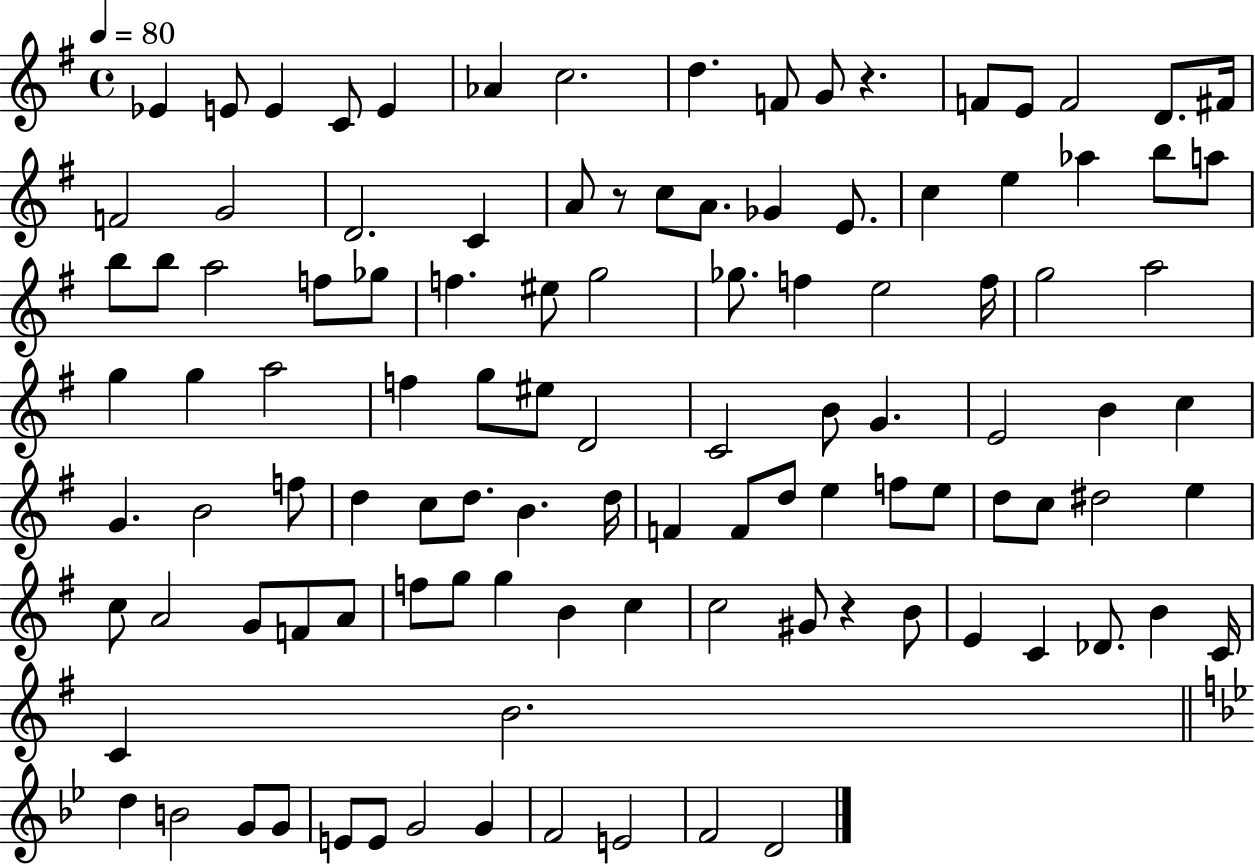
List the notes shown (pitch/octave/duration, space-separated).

Eb4/q E4/e E4/q C4/e E4/q Ab4/q C5/h. D5/q. F4/e G4/e R/q. F4/e E4/e F4/h D4/e. F#4/s F4/h G4/h D4/h. C4/q A4/e R/e C5/e A4/e. Gb4/q E4/e. C5/q E5/q Ab5/q B5/e A5/e B5/e B5/e A5/h F5/e Gb5/e F5/q. E#5/e G5/h Gb5/e. F5/q E5/h F5/s G5/h A5/h G5/q G5/q A5/h F5/q G5/e E#5/e D4/h C4/h B4/e G4/q. E4/h B4/q C5/q G4/q. B4/h F5/e D5/q C5/e D5/e. B4/q. D5/s F4/q F4/e D5/e E5/q F5/e E5/e D5/e C5/e D#5/h E5/q C5/e A4/h G4/e F4/e A4/e F5/e G5/e G5/q B4/q C5/q C5/h G#4/e R/q B4/e E4/q C4/q Db4/e. B4/q C4/s C4/q B4/h. D5/q B4/h G4/e G4/e E4/e E4/e G4/h G4/q F4/h E4/h F4/h D4/h